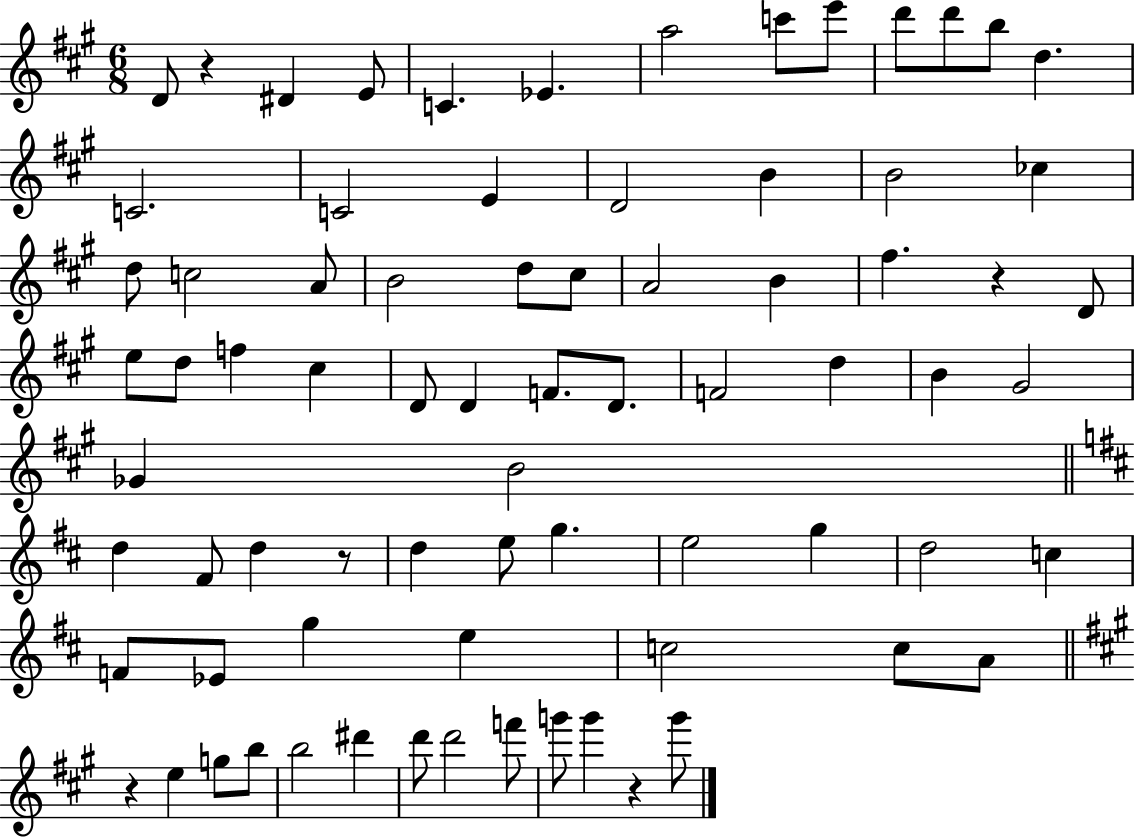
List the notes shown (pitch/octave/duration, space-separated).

D4/e R/q D#4/q E4/e C4/q. Eb4/q. A5/h C6/e E6/e D6/e D6/e B5/e D5/q. C4/h. C4/h E4/q D4/h B4/q B4/h Cb5/q D5/e C5/h A4/e B4/h D5/e C#5/e A4/h B4/q F#5/q. R/q D4/e E5/e D5/e F5/q C#5/q D4/e D4/q F4/e. D4/e. F4/h D5/q B4/q G#4/h Gb4/q B4/h D5/q F#4/e D5/q R/e D5/q E5/e G5/q. E5/h G5/q D5/h C5/q F4/e Eb4/e G5/q E5/q C5/h C5/e A4/e R/q E5/q G5/e B5/e B5/h D#6/q D6/e D6/h F6/e G6/e G6/q R/q G6/e